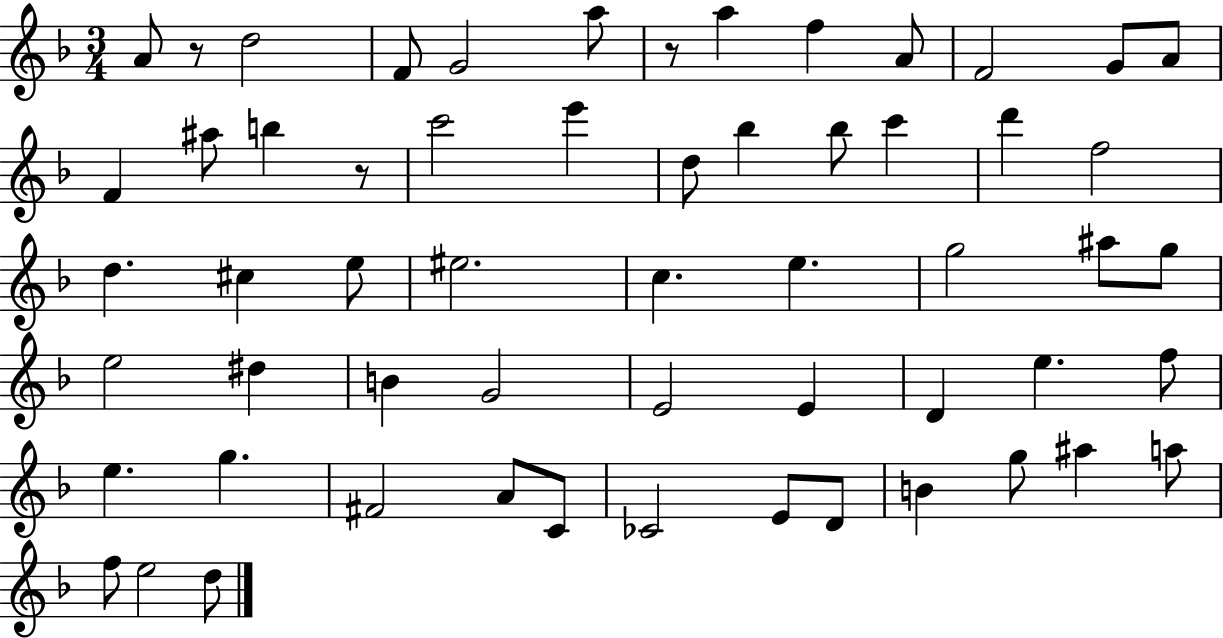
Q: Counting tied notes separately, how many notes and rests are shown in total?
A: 58